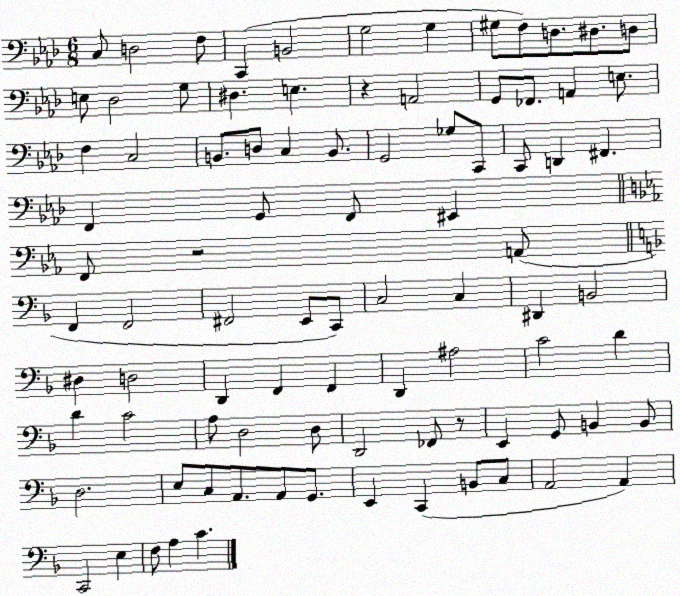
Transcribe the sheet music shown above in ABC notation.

X:1
T:
M:6/8
L:1/8
K:Ab clef=bass
C, =D,4 F, | (C,,2 =B,,4 | G,4 G,2 | ^G, F,) =D,3/2 ^D,3/2 =D, |
=E, D,4 G, | ^D,3 =E,3 | z2 =A,,4 | G,, _F,,3/2 =A,,2 =E,3/2 |
F,2 C,4 | =B,,3/2 =D, C,2 =B,,3/2 | G,,4 _G, C,, | C,, =D,,2 ^F,,3 |
F,,2 G,, F,, ^E,,2 ||
K:Eb clef=bass
F,, z4 (=A,, ||
K:F clef=bass
F,,2 F,,4 | ^F,,4 E,, C,,) | C,4 C,2 | ^D,,2 =B,,4 |
^D,2 =D,4 | D,,2 F,,2 F,,2 | D,,2 ^A,4 | C4 D2 |
D2 C4 | A, D,4 D, | D,,4 _F,, z | E,,2 G,, =B,,2 =B,, |
D,6 | E, C, A,,3/2 A,, G,,3/2 | E,,2 (C,,2 =B,, C, | A,,4 A,,2) |
C,,4 E,2 | F, A,2 C3 |]